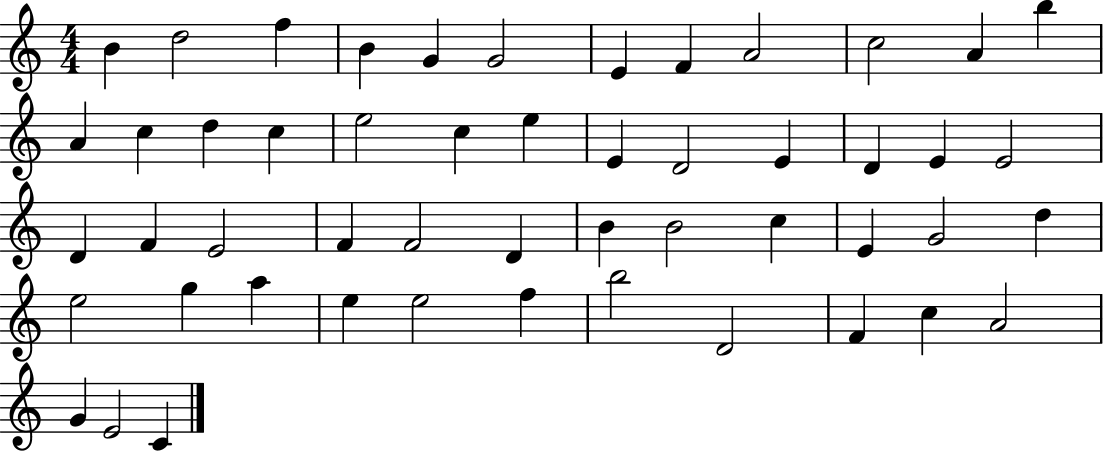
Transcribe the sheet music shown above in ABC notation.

X:1
T:
M:4/4
L:1/8
K:C
B2 d4 f2 | B2 G2 G4 | E2 F2 A4 | c4 A2 b2 |
A2 c2 d2 c2 | e4 c2 e2 | E2 D4 E2 | D2 E2 E4 |
D2 F2 E4 | F2 F4 D2 | B2 B4 c2 | E2 G4 d2 |
e4 g2 a2 | e2 e4 f2 | b4 D4 | F2 c2 A4 |
G2 E4 C2 |]